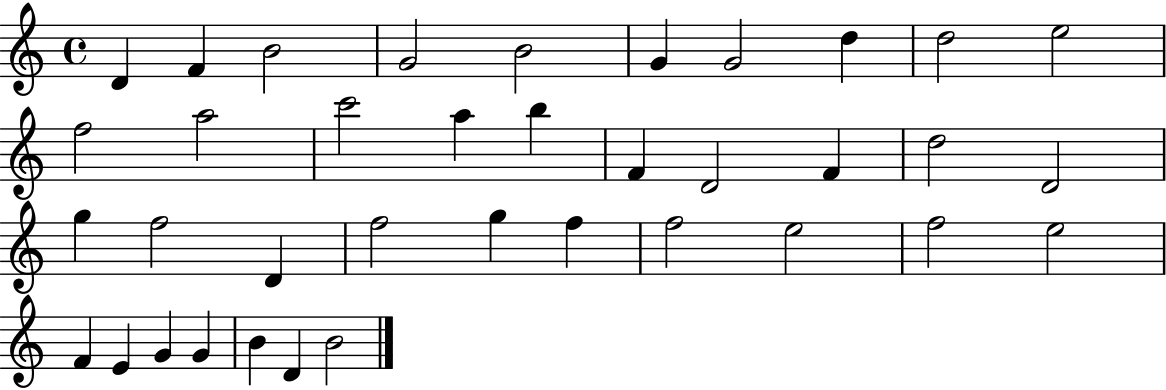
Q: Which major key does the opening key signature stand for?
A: C major